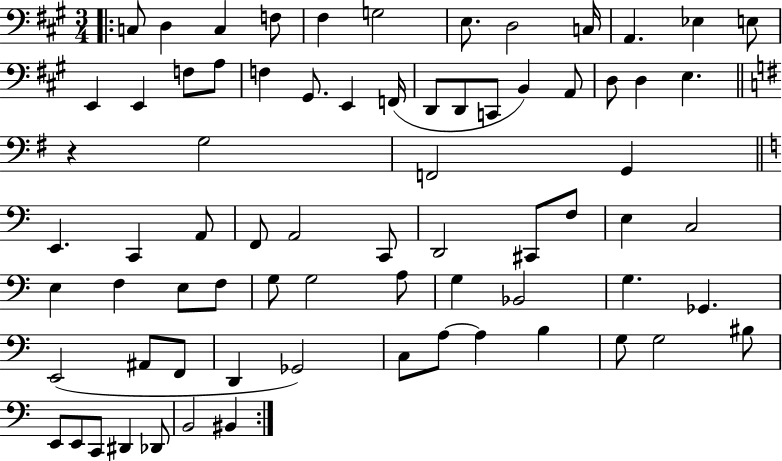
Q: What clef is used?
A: bass